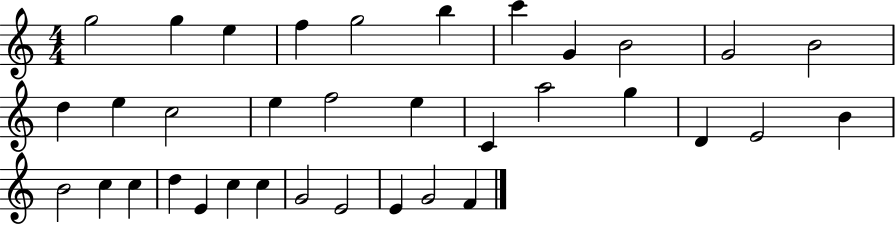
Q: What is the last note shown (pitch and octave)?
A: F4